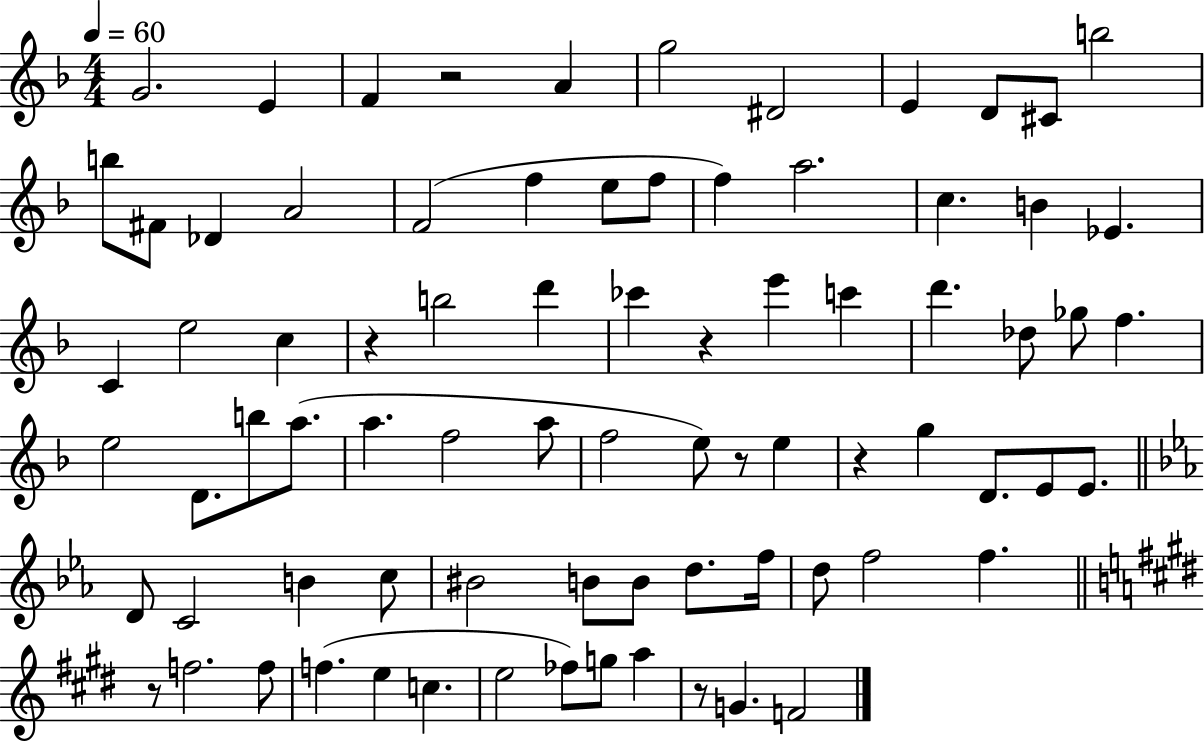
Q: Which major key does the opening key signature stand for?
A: F major